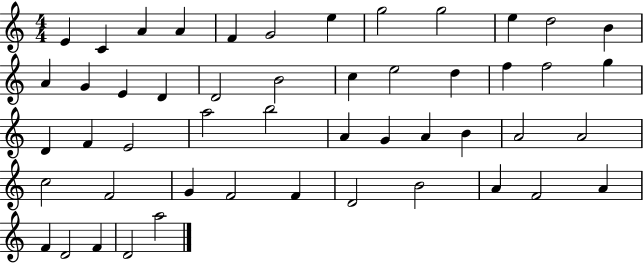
E4/q C4/q A4/q A4/q F4/q G4/h E5/q G5/h G5/h E5/q D5/h B4/q A4/q G4/q E4/q D4/q D4/h B4/h C5/q E5/h D5/q F5/q F5/h G5/q D4/q F4/q E4/h A5/h B5/h A4/q G4/q A4/q B4/q A4/h A4/h C5/h F4/h G4/q F4/h F4/q D4/h B4/h A4/q F4/h A4/q F4/q D4/h F4/q D4/h A5/h